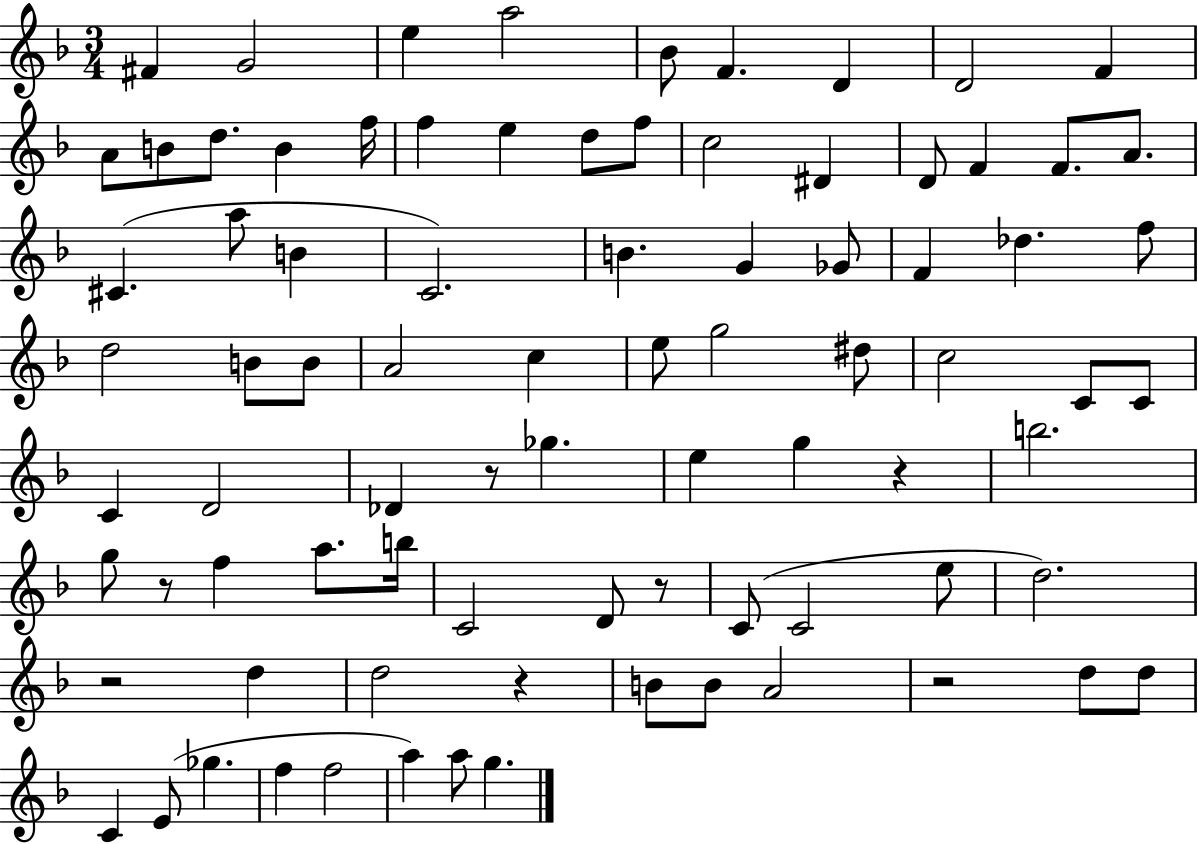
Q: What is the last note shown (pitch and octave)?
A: G5